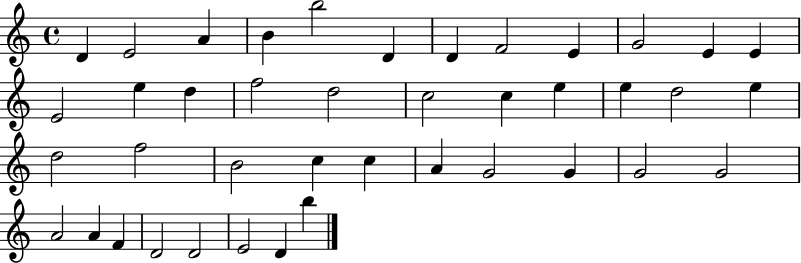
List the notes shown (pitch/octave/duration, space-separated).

D4/q E4/h A4/q B4/q B5/h D4/q D4/q F4/h E4/q G4/h E4/q E4/q E4/h E5/q D5/q F5/h D5/h C5/h C5/q E5/q E5/q D5/h E5/q D5/h F5/h B4/h C5/q C5/q A4/q G4/h G4/q G4/h G4/h A4/h A4/q F4/q D4/h D4/h E4/h D4/q B5/q